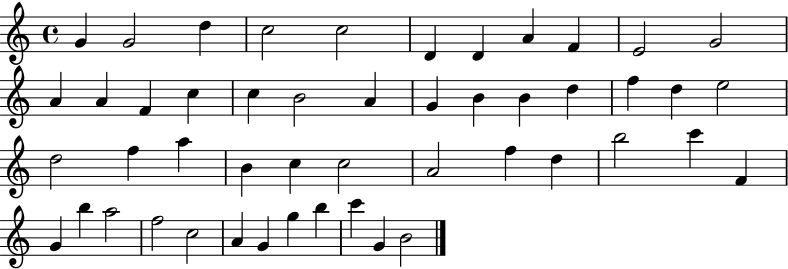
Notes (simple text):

G4/q G4/h D5/q C5/h C5/h D4/q D4/q A4/q F4/q E4/h G4/h A4/q A4/q F4/q C5/q C5/q B4/h A4/q G4/q B4/q B4/q D5/q F5/q D5/q E5/h D5/h F5/q A5/q B4/q C5/q C5/h A4/h F5/q D5/q B5/h C6/q F4/q G4/q B5/q A5/h F5/h C5/h A4/q G4/q G5/q B5/q C6/q G4/q B4/h